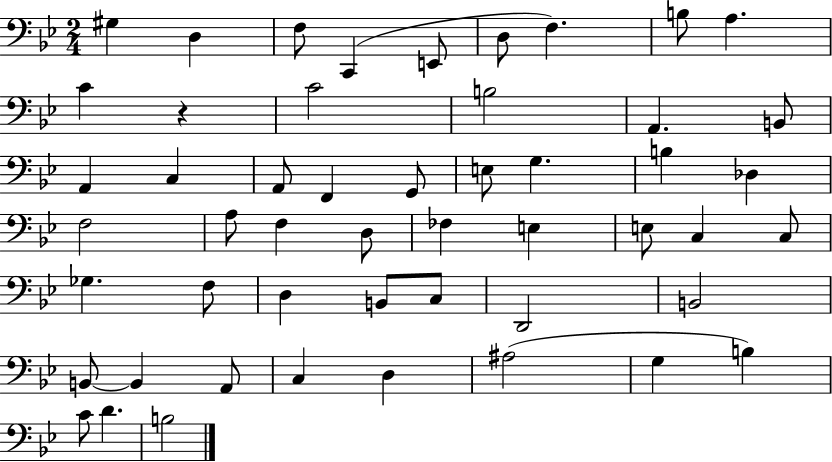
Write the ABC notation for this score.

X:1
T:
M:2/4
L:1/8
K:Bb clef=bass
^G,2 D,2 | F, (C,,2 =E,, | D, F,3) | =B, A,3 |
C2 z2 | C4 | =B,4 | A,,3 =B,, |
A,,2 C,2 | A,, F,,2 G,, | =E, G,3 | =B,2 _D,2 |
F,4 | A, F,2 D, | _F,2 =E,2 | =E, C,2 C, |
_G,3 F, | D,2 =B,, C, | D,,4 | =B,,4 |
=B,,- =B,,2 A,, | C,2 D,2 | (^A,4 | G,2 =B,2) |
C D3 | =B,4 |]